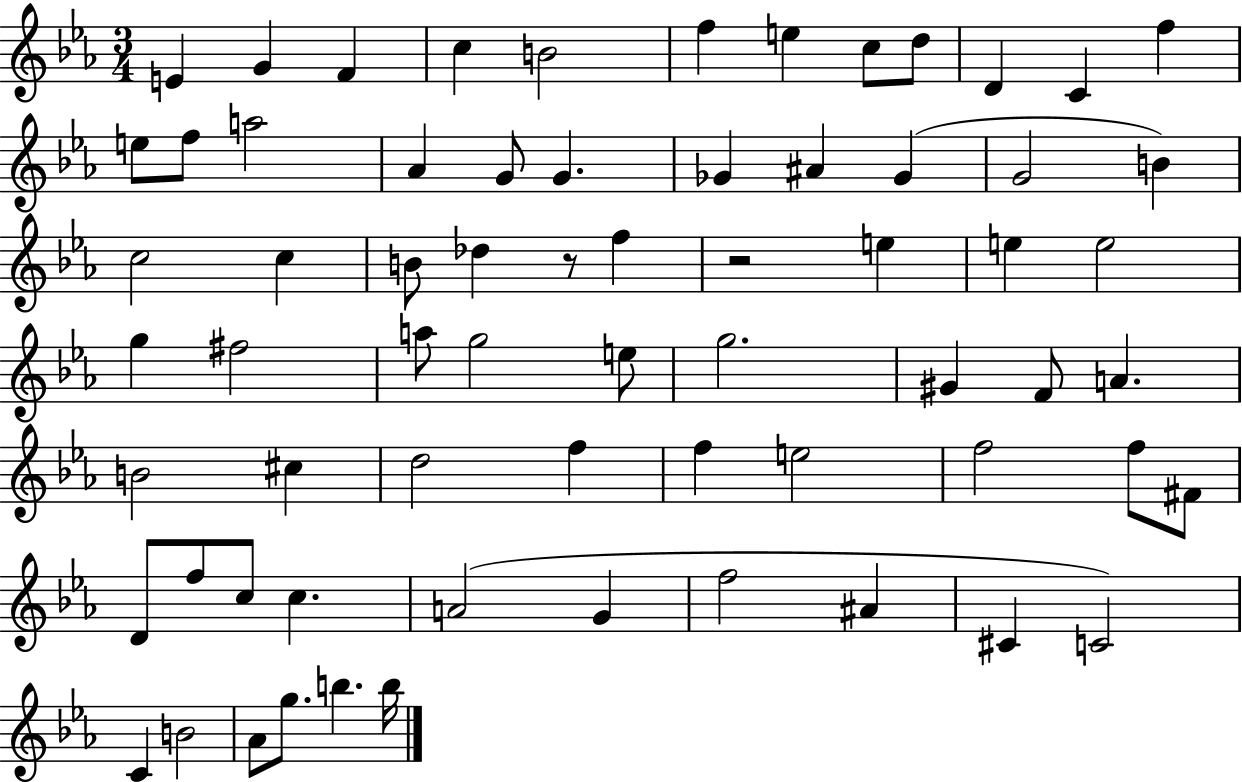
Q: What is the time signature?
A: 3/4